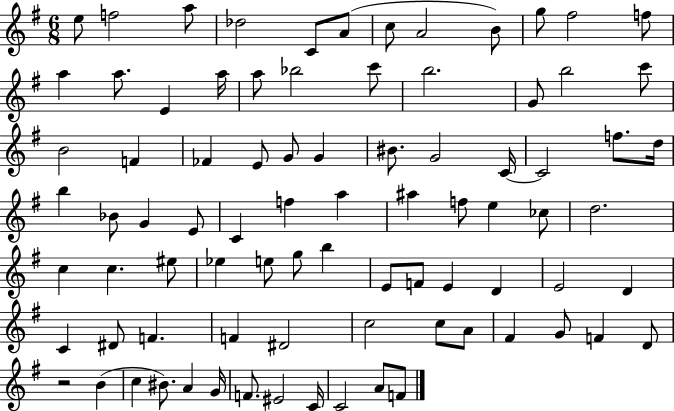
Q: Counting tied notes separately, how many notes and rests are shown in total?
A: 84